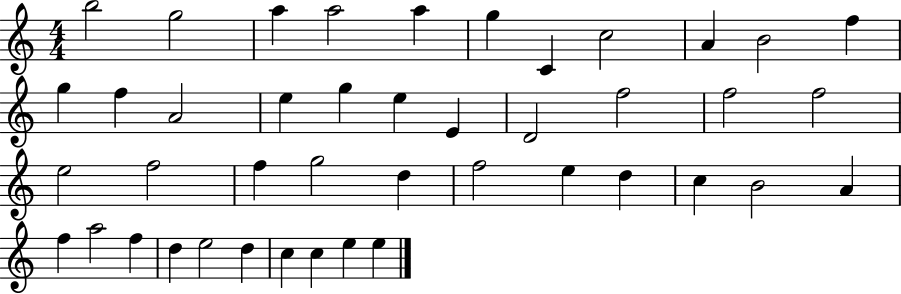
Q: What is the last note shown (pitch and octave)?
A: E5